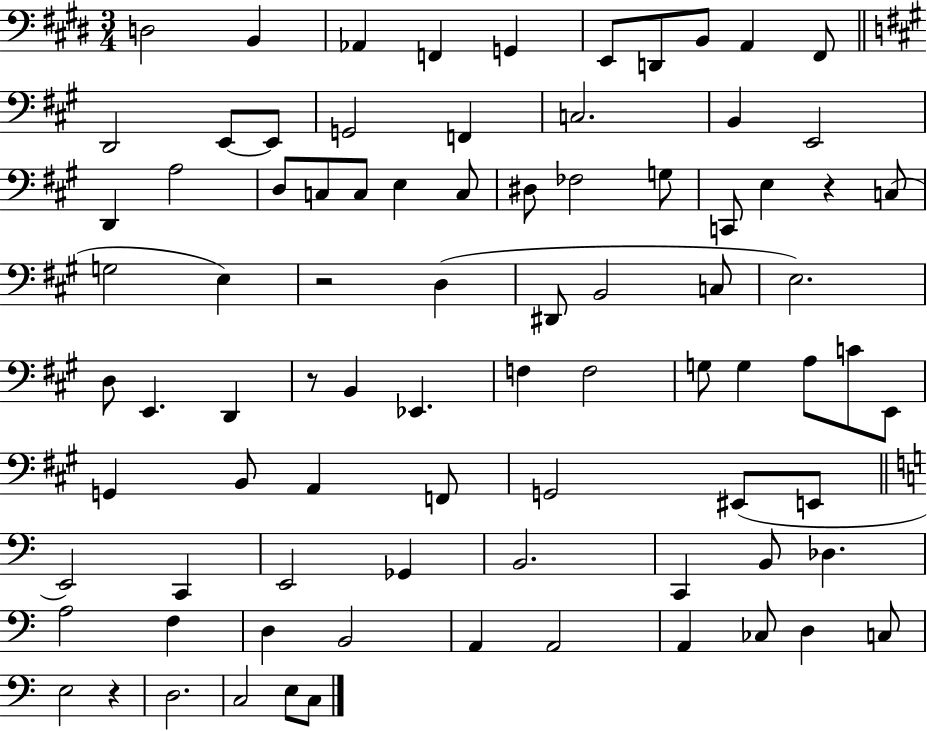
D3/h B2/q Ab2/q F2/q G2/q E2/e D2/e B2/e A2/q F#2/e D2/h E2/e E2/e G2/h F2/q C3/h. B2/q E2/h D2/q A3/h D3/e C3/e C3/e E3/q C3/e D#3/e Fb3/h G3/e C2/e E3/q R/q C3/e G3/h E3/q R/h D3/q D#2/e B2/h C3/e E3/h. D3/e E2/q. D2/q R/e B2/q Eb2/q. F3/q F3/h G3/e G3/q A3/e C4/e E2/e G2/q B2/e A2/q F2/e G2/h E#2/e E2/e E2/h C2/q E2/h Gb2/q B2/h. C2/q B2/e Db3/q. A3/h F3/q D3/q B2/h A2/q A2/h A2/q Cb3/e D3/q C3/e E3/h R/q D3/h. C3/h E3/e C3/e